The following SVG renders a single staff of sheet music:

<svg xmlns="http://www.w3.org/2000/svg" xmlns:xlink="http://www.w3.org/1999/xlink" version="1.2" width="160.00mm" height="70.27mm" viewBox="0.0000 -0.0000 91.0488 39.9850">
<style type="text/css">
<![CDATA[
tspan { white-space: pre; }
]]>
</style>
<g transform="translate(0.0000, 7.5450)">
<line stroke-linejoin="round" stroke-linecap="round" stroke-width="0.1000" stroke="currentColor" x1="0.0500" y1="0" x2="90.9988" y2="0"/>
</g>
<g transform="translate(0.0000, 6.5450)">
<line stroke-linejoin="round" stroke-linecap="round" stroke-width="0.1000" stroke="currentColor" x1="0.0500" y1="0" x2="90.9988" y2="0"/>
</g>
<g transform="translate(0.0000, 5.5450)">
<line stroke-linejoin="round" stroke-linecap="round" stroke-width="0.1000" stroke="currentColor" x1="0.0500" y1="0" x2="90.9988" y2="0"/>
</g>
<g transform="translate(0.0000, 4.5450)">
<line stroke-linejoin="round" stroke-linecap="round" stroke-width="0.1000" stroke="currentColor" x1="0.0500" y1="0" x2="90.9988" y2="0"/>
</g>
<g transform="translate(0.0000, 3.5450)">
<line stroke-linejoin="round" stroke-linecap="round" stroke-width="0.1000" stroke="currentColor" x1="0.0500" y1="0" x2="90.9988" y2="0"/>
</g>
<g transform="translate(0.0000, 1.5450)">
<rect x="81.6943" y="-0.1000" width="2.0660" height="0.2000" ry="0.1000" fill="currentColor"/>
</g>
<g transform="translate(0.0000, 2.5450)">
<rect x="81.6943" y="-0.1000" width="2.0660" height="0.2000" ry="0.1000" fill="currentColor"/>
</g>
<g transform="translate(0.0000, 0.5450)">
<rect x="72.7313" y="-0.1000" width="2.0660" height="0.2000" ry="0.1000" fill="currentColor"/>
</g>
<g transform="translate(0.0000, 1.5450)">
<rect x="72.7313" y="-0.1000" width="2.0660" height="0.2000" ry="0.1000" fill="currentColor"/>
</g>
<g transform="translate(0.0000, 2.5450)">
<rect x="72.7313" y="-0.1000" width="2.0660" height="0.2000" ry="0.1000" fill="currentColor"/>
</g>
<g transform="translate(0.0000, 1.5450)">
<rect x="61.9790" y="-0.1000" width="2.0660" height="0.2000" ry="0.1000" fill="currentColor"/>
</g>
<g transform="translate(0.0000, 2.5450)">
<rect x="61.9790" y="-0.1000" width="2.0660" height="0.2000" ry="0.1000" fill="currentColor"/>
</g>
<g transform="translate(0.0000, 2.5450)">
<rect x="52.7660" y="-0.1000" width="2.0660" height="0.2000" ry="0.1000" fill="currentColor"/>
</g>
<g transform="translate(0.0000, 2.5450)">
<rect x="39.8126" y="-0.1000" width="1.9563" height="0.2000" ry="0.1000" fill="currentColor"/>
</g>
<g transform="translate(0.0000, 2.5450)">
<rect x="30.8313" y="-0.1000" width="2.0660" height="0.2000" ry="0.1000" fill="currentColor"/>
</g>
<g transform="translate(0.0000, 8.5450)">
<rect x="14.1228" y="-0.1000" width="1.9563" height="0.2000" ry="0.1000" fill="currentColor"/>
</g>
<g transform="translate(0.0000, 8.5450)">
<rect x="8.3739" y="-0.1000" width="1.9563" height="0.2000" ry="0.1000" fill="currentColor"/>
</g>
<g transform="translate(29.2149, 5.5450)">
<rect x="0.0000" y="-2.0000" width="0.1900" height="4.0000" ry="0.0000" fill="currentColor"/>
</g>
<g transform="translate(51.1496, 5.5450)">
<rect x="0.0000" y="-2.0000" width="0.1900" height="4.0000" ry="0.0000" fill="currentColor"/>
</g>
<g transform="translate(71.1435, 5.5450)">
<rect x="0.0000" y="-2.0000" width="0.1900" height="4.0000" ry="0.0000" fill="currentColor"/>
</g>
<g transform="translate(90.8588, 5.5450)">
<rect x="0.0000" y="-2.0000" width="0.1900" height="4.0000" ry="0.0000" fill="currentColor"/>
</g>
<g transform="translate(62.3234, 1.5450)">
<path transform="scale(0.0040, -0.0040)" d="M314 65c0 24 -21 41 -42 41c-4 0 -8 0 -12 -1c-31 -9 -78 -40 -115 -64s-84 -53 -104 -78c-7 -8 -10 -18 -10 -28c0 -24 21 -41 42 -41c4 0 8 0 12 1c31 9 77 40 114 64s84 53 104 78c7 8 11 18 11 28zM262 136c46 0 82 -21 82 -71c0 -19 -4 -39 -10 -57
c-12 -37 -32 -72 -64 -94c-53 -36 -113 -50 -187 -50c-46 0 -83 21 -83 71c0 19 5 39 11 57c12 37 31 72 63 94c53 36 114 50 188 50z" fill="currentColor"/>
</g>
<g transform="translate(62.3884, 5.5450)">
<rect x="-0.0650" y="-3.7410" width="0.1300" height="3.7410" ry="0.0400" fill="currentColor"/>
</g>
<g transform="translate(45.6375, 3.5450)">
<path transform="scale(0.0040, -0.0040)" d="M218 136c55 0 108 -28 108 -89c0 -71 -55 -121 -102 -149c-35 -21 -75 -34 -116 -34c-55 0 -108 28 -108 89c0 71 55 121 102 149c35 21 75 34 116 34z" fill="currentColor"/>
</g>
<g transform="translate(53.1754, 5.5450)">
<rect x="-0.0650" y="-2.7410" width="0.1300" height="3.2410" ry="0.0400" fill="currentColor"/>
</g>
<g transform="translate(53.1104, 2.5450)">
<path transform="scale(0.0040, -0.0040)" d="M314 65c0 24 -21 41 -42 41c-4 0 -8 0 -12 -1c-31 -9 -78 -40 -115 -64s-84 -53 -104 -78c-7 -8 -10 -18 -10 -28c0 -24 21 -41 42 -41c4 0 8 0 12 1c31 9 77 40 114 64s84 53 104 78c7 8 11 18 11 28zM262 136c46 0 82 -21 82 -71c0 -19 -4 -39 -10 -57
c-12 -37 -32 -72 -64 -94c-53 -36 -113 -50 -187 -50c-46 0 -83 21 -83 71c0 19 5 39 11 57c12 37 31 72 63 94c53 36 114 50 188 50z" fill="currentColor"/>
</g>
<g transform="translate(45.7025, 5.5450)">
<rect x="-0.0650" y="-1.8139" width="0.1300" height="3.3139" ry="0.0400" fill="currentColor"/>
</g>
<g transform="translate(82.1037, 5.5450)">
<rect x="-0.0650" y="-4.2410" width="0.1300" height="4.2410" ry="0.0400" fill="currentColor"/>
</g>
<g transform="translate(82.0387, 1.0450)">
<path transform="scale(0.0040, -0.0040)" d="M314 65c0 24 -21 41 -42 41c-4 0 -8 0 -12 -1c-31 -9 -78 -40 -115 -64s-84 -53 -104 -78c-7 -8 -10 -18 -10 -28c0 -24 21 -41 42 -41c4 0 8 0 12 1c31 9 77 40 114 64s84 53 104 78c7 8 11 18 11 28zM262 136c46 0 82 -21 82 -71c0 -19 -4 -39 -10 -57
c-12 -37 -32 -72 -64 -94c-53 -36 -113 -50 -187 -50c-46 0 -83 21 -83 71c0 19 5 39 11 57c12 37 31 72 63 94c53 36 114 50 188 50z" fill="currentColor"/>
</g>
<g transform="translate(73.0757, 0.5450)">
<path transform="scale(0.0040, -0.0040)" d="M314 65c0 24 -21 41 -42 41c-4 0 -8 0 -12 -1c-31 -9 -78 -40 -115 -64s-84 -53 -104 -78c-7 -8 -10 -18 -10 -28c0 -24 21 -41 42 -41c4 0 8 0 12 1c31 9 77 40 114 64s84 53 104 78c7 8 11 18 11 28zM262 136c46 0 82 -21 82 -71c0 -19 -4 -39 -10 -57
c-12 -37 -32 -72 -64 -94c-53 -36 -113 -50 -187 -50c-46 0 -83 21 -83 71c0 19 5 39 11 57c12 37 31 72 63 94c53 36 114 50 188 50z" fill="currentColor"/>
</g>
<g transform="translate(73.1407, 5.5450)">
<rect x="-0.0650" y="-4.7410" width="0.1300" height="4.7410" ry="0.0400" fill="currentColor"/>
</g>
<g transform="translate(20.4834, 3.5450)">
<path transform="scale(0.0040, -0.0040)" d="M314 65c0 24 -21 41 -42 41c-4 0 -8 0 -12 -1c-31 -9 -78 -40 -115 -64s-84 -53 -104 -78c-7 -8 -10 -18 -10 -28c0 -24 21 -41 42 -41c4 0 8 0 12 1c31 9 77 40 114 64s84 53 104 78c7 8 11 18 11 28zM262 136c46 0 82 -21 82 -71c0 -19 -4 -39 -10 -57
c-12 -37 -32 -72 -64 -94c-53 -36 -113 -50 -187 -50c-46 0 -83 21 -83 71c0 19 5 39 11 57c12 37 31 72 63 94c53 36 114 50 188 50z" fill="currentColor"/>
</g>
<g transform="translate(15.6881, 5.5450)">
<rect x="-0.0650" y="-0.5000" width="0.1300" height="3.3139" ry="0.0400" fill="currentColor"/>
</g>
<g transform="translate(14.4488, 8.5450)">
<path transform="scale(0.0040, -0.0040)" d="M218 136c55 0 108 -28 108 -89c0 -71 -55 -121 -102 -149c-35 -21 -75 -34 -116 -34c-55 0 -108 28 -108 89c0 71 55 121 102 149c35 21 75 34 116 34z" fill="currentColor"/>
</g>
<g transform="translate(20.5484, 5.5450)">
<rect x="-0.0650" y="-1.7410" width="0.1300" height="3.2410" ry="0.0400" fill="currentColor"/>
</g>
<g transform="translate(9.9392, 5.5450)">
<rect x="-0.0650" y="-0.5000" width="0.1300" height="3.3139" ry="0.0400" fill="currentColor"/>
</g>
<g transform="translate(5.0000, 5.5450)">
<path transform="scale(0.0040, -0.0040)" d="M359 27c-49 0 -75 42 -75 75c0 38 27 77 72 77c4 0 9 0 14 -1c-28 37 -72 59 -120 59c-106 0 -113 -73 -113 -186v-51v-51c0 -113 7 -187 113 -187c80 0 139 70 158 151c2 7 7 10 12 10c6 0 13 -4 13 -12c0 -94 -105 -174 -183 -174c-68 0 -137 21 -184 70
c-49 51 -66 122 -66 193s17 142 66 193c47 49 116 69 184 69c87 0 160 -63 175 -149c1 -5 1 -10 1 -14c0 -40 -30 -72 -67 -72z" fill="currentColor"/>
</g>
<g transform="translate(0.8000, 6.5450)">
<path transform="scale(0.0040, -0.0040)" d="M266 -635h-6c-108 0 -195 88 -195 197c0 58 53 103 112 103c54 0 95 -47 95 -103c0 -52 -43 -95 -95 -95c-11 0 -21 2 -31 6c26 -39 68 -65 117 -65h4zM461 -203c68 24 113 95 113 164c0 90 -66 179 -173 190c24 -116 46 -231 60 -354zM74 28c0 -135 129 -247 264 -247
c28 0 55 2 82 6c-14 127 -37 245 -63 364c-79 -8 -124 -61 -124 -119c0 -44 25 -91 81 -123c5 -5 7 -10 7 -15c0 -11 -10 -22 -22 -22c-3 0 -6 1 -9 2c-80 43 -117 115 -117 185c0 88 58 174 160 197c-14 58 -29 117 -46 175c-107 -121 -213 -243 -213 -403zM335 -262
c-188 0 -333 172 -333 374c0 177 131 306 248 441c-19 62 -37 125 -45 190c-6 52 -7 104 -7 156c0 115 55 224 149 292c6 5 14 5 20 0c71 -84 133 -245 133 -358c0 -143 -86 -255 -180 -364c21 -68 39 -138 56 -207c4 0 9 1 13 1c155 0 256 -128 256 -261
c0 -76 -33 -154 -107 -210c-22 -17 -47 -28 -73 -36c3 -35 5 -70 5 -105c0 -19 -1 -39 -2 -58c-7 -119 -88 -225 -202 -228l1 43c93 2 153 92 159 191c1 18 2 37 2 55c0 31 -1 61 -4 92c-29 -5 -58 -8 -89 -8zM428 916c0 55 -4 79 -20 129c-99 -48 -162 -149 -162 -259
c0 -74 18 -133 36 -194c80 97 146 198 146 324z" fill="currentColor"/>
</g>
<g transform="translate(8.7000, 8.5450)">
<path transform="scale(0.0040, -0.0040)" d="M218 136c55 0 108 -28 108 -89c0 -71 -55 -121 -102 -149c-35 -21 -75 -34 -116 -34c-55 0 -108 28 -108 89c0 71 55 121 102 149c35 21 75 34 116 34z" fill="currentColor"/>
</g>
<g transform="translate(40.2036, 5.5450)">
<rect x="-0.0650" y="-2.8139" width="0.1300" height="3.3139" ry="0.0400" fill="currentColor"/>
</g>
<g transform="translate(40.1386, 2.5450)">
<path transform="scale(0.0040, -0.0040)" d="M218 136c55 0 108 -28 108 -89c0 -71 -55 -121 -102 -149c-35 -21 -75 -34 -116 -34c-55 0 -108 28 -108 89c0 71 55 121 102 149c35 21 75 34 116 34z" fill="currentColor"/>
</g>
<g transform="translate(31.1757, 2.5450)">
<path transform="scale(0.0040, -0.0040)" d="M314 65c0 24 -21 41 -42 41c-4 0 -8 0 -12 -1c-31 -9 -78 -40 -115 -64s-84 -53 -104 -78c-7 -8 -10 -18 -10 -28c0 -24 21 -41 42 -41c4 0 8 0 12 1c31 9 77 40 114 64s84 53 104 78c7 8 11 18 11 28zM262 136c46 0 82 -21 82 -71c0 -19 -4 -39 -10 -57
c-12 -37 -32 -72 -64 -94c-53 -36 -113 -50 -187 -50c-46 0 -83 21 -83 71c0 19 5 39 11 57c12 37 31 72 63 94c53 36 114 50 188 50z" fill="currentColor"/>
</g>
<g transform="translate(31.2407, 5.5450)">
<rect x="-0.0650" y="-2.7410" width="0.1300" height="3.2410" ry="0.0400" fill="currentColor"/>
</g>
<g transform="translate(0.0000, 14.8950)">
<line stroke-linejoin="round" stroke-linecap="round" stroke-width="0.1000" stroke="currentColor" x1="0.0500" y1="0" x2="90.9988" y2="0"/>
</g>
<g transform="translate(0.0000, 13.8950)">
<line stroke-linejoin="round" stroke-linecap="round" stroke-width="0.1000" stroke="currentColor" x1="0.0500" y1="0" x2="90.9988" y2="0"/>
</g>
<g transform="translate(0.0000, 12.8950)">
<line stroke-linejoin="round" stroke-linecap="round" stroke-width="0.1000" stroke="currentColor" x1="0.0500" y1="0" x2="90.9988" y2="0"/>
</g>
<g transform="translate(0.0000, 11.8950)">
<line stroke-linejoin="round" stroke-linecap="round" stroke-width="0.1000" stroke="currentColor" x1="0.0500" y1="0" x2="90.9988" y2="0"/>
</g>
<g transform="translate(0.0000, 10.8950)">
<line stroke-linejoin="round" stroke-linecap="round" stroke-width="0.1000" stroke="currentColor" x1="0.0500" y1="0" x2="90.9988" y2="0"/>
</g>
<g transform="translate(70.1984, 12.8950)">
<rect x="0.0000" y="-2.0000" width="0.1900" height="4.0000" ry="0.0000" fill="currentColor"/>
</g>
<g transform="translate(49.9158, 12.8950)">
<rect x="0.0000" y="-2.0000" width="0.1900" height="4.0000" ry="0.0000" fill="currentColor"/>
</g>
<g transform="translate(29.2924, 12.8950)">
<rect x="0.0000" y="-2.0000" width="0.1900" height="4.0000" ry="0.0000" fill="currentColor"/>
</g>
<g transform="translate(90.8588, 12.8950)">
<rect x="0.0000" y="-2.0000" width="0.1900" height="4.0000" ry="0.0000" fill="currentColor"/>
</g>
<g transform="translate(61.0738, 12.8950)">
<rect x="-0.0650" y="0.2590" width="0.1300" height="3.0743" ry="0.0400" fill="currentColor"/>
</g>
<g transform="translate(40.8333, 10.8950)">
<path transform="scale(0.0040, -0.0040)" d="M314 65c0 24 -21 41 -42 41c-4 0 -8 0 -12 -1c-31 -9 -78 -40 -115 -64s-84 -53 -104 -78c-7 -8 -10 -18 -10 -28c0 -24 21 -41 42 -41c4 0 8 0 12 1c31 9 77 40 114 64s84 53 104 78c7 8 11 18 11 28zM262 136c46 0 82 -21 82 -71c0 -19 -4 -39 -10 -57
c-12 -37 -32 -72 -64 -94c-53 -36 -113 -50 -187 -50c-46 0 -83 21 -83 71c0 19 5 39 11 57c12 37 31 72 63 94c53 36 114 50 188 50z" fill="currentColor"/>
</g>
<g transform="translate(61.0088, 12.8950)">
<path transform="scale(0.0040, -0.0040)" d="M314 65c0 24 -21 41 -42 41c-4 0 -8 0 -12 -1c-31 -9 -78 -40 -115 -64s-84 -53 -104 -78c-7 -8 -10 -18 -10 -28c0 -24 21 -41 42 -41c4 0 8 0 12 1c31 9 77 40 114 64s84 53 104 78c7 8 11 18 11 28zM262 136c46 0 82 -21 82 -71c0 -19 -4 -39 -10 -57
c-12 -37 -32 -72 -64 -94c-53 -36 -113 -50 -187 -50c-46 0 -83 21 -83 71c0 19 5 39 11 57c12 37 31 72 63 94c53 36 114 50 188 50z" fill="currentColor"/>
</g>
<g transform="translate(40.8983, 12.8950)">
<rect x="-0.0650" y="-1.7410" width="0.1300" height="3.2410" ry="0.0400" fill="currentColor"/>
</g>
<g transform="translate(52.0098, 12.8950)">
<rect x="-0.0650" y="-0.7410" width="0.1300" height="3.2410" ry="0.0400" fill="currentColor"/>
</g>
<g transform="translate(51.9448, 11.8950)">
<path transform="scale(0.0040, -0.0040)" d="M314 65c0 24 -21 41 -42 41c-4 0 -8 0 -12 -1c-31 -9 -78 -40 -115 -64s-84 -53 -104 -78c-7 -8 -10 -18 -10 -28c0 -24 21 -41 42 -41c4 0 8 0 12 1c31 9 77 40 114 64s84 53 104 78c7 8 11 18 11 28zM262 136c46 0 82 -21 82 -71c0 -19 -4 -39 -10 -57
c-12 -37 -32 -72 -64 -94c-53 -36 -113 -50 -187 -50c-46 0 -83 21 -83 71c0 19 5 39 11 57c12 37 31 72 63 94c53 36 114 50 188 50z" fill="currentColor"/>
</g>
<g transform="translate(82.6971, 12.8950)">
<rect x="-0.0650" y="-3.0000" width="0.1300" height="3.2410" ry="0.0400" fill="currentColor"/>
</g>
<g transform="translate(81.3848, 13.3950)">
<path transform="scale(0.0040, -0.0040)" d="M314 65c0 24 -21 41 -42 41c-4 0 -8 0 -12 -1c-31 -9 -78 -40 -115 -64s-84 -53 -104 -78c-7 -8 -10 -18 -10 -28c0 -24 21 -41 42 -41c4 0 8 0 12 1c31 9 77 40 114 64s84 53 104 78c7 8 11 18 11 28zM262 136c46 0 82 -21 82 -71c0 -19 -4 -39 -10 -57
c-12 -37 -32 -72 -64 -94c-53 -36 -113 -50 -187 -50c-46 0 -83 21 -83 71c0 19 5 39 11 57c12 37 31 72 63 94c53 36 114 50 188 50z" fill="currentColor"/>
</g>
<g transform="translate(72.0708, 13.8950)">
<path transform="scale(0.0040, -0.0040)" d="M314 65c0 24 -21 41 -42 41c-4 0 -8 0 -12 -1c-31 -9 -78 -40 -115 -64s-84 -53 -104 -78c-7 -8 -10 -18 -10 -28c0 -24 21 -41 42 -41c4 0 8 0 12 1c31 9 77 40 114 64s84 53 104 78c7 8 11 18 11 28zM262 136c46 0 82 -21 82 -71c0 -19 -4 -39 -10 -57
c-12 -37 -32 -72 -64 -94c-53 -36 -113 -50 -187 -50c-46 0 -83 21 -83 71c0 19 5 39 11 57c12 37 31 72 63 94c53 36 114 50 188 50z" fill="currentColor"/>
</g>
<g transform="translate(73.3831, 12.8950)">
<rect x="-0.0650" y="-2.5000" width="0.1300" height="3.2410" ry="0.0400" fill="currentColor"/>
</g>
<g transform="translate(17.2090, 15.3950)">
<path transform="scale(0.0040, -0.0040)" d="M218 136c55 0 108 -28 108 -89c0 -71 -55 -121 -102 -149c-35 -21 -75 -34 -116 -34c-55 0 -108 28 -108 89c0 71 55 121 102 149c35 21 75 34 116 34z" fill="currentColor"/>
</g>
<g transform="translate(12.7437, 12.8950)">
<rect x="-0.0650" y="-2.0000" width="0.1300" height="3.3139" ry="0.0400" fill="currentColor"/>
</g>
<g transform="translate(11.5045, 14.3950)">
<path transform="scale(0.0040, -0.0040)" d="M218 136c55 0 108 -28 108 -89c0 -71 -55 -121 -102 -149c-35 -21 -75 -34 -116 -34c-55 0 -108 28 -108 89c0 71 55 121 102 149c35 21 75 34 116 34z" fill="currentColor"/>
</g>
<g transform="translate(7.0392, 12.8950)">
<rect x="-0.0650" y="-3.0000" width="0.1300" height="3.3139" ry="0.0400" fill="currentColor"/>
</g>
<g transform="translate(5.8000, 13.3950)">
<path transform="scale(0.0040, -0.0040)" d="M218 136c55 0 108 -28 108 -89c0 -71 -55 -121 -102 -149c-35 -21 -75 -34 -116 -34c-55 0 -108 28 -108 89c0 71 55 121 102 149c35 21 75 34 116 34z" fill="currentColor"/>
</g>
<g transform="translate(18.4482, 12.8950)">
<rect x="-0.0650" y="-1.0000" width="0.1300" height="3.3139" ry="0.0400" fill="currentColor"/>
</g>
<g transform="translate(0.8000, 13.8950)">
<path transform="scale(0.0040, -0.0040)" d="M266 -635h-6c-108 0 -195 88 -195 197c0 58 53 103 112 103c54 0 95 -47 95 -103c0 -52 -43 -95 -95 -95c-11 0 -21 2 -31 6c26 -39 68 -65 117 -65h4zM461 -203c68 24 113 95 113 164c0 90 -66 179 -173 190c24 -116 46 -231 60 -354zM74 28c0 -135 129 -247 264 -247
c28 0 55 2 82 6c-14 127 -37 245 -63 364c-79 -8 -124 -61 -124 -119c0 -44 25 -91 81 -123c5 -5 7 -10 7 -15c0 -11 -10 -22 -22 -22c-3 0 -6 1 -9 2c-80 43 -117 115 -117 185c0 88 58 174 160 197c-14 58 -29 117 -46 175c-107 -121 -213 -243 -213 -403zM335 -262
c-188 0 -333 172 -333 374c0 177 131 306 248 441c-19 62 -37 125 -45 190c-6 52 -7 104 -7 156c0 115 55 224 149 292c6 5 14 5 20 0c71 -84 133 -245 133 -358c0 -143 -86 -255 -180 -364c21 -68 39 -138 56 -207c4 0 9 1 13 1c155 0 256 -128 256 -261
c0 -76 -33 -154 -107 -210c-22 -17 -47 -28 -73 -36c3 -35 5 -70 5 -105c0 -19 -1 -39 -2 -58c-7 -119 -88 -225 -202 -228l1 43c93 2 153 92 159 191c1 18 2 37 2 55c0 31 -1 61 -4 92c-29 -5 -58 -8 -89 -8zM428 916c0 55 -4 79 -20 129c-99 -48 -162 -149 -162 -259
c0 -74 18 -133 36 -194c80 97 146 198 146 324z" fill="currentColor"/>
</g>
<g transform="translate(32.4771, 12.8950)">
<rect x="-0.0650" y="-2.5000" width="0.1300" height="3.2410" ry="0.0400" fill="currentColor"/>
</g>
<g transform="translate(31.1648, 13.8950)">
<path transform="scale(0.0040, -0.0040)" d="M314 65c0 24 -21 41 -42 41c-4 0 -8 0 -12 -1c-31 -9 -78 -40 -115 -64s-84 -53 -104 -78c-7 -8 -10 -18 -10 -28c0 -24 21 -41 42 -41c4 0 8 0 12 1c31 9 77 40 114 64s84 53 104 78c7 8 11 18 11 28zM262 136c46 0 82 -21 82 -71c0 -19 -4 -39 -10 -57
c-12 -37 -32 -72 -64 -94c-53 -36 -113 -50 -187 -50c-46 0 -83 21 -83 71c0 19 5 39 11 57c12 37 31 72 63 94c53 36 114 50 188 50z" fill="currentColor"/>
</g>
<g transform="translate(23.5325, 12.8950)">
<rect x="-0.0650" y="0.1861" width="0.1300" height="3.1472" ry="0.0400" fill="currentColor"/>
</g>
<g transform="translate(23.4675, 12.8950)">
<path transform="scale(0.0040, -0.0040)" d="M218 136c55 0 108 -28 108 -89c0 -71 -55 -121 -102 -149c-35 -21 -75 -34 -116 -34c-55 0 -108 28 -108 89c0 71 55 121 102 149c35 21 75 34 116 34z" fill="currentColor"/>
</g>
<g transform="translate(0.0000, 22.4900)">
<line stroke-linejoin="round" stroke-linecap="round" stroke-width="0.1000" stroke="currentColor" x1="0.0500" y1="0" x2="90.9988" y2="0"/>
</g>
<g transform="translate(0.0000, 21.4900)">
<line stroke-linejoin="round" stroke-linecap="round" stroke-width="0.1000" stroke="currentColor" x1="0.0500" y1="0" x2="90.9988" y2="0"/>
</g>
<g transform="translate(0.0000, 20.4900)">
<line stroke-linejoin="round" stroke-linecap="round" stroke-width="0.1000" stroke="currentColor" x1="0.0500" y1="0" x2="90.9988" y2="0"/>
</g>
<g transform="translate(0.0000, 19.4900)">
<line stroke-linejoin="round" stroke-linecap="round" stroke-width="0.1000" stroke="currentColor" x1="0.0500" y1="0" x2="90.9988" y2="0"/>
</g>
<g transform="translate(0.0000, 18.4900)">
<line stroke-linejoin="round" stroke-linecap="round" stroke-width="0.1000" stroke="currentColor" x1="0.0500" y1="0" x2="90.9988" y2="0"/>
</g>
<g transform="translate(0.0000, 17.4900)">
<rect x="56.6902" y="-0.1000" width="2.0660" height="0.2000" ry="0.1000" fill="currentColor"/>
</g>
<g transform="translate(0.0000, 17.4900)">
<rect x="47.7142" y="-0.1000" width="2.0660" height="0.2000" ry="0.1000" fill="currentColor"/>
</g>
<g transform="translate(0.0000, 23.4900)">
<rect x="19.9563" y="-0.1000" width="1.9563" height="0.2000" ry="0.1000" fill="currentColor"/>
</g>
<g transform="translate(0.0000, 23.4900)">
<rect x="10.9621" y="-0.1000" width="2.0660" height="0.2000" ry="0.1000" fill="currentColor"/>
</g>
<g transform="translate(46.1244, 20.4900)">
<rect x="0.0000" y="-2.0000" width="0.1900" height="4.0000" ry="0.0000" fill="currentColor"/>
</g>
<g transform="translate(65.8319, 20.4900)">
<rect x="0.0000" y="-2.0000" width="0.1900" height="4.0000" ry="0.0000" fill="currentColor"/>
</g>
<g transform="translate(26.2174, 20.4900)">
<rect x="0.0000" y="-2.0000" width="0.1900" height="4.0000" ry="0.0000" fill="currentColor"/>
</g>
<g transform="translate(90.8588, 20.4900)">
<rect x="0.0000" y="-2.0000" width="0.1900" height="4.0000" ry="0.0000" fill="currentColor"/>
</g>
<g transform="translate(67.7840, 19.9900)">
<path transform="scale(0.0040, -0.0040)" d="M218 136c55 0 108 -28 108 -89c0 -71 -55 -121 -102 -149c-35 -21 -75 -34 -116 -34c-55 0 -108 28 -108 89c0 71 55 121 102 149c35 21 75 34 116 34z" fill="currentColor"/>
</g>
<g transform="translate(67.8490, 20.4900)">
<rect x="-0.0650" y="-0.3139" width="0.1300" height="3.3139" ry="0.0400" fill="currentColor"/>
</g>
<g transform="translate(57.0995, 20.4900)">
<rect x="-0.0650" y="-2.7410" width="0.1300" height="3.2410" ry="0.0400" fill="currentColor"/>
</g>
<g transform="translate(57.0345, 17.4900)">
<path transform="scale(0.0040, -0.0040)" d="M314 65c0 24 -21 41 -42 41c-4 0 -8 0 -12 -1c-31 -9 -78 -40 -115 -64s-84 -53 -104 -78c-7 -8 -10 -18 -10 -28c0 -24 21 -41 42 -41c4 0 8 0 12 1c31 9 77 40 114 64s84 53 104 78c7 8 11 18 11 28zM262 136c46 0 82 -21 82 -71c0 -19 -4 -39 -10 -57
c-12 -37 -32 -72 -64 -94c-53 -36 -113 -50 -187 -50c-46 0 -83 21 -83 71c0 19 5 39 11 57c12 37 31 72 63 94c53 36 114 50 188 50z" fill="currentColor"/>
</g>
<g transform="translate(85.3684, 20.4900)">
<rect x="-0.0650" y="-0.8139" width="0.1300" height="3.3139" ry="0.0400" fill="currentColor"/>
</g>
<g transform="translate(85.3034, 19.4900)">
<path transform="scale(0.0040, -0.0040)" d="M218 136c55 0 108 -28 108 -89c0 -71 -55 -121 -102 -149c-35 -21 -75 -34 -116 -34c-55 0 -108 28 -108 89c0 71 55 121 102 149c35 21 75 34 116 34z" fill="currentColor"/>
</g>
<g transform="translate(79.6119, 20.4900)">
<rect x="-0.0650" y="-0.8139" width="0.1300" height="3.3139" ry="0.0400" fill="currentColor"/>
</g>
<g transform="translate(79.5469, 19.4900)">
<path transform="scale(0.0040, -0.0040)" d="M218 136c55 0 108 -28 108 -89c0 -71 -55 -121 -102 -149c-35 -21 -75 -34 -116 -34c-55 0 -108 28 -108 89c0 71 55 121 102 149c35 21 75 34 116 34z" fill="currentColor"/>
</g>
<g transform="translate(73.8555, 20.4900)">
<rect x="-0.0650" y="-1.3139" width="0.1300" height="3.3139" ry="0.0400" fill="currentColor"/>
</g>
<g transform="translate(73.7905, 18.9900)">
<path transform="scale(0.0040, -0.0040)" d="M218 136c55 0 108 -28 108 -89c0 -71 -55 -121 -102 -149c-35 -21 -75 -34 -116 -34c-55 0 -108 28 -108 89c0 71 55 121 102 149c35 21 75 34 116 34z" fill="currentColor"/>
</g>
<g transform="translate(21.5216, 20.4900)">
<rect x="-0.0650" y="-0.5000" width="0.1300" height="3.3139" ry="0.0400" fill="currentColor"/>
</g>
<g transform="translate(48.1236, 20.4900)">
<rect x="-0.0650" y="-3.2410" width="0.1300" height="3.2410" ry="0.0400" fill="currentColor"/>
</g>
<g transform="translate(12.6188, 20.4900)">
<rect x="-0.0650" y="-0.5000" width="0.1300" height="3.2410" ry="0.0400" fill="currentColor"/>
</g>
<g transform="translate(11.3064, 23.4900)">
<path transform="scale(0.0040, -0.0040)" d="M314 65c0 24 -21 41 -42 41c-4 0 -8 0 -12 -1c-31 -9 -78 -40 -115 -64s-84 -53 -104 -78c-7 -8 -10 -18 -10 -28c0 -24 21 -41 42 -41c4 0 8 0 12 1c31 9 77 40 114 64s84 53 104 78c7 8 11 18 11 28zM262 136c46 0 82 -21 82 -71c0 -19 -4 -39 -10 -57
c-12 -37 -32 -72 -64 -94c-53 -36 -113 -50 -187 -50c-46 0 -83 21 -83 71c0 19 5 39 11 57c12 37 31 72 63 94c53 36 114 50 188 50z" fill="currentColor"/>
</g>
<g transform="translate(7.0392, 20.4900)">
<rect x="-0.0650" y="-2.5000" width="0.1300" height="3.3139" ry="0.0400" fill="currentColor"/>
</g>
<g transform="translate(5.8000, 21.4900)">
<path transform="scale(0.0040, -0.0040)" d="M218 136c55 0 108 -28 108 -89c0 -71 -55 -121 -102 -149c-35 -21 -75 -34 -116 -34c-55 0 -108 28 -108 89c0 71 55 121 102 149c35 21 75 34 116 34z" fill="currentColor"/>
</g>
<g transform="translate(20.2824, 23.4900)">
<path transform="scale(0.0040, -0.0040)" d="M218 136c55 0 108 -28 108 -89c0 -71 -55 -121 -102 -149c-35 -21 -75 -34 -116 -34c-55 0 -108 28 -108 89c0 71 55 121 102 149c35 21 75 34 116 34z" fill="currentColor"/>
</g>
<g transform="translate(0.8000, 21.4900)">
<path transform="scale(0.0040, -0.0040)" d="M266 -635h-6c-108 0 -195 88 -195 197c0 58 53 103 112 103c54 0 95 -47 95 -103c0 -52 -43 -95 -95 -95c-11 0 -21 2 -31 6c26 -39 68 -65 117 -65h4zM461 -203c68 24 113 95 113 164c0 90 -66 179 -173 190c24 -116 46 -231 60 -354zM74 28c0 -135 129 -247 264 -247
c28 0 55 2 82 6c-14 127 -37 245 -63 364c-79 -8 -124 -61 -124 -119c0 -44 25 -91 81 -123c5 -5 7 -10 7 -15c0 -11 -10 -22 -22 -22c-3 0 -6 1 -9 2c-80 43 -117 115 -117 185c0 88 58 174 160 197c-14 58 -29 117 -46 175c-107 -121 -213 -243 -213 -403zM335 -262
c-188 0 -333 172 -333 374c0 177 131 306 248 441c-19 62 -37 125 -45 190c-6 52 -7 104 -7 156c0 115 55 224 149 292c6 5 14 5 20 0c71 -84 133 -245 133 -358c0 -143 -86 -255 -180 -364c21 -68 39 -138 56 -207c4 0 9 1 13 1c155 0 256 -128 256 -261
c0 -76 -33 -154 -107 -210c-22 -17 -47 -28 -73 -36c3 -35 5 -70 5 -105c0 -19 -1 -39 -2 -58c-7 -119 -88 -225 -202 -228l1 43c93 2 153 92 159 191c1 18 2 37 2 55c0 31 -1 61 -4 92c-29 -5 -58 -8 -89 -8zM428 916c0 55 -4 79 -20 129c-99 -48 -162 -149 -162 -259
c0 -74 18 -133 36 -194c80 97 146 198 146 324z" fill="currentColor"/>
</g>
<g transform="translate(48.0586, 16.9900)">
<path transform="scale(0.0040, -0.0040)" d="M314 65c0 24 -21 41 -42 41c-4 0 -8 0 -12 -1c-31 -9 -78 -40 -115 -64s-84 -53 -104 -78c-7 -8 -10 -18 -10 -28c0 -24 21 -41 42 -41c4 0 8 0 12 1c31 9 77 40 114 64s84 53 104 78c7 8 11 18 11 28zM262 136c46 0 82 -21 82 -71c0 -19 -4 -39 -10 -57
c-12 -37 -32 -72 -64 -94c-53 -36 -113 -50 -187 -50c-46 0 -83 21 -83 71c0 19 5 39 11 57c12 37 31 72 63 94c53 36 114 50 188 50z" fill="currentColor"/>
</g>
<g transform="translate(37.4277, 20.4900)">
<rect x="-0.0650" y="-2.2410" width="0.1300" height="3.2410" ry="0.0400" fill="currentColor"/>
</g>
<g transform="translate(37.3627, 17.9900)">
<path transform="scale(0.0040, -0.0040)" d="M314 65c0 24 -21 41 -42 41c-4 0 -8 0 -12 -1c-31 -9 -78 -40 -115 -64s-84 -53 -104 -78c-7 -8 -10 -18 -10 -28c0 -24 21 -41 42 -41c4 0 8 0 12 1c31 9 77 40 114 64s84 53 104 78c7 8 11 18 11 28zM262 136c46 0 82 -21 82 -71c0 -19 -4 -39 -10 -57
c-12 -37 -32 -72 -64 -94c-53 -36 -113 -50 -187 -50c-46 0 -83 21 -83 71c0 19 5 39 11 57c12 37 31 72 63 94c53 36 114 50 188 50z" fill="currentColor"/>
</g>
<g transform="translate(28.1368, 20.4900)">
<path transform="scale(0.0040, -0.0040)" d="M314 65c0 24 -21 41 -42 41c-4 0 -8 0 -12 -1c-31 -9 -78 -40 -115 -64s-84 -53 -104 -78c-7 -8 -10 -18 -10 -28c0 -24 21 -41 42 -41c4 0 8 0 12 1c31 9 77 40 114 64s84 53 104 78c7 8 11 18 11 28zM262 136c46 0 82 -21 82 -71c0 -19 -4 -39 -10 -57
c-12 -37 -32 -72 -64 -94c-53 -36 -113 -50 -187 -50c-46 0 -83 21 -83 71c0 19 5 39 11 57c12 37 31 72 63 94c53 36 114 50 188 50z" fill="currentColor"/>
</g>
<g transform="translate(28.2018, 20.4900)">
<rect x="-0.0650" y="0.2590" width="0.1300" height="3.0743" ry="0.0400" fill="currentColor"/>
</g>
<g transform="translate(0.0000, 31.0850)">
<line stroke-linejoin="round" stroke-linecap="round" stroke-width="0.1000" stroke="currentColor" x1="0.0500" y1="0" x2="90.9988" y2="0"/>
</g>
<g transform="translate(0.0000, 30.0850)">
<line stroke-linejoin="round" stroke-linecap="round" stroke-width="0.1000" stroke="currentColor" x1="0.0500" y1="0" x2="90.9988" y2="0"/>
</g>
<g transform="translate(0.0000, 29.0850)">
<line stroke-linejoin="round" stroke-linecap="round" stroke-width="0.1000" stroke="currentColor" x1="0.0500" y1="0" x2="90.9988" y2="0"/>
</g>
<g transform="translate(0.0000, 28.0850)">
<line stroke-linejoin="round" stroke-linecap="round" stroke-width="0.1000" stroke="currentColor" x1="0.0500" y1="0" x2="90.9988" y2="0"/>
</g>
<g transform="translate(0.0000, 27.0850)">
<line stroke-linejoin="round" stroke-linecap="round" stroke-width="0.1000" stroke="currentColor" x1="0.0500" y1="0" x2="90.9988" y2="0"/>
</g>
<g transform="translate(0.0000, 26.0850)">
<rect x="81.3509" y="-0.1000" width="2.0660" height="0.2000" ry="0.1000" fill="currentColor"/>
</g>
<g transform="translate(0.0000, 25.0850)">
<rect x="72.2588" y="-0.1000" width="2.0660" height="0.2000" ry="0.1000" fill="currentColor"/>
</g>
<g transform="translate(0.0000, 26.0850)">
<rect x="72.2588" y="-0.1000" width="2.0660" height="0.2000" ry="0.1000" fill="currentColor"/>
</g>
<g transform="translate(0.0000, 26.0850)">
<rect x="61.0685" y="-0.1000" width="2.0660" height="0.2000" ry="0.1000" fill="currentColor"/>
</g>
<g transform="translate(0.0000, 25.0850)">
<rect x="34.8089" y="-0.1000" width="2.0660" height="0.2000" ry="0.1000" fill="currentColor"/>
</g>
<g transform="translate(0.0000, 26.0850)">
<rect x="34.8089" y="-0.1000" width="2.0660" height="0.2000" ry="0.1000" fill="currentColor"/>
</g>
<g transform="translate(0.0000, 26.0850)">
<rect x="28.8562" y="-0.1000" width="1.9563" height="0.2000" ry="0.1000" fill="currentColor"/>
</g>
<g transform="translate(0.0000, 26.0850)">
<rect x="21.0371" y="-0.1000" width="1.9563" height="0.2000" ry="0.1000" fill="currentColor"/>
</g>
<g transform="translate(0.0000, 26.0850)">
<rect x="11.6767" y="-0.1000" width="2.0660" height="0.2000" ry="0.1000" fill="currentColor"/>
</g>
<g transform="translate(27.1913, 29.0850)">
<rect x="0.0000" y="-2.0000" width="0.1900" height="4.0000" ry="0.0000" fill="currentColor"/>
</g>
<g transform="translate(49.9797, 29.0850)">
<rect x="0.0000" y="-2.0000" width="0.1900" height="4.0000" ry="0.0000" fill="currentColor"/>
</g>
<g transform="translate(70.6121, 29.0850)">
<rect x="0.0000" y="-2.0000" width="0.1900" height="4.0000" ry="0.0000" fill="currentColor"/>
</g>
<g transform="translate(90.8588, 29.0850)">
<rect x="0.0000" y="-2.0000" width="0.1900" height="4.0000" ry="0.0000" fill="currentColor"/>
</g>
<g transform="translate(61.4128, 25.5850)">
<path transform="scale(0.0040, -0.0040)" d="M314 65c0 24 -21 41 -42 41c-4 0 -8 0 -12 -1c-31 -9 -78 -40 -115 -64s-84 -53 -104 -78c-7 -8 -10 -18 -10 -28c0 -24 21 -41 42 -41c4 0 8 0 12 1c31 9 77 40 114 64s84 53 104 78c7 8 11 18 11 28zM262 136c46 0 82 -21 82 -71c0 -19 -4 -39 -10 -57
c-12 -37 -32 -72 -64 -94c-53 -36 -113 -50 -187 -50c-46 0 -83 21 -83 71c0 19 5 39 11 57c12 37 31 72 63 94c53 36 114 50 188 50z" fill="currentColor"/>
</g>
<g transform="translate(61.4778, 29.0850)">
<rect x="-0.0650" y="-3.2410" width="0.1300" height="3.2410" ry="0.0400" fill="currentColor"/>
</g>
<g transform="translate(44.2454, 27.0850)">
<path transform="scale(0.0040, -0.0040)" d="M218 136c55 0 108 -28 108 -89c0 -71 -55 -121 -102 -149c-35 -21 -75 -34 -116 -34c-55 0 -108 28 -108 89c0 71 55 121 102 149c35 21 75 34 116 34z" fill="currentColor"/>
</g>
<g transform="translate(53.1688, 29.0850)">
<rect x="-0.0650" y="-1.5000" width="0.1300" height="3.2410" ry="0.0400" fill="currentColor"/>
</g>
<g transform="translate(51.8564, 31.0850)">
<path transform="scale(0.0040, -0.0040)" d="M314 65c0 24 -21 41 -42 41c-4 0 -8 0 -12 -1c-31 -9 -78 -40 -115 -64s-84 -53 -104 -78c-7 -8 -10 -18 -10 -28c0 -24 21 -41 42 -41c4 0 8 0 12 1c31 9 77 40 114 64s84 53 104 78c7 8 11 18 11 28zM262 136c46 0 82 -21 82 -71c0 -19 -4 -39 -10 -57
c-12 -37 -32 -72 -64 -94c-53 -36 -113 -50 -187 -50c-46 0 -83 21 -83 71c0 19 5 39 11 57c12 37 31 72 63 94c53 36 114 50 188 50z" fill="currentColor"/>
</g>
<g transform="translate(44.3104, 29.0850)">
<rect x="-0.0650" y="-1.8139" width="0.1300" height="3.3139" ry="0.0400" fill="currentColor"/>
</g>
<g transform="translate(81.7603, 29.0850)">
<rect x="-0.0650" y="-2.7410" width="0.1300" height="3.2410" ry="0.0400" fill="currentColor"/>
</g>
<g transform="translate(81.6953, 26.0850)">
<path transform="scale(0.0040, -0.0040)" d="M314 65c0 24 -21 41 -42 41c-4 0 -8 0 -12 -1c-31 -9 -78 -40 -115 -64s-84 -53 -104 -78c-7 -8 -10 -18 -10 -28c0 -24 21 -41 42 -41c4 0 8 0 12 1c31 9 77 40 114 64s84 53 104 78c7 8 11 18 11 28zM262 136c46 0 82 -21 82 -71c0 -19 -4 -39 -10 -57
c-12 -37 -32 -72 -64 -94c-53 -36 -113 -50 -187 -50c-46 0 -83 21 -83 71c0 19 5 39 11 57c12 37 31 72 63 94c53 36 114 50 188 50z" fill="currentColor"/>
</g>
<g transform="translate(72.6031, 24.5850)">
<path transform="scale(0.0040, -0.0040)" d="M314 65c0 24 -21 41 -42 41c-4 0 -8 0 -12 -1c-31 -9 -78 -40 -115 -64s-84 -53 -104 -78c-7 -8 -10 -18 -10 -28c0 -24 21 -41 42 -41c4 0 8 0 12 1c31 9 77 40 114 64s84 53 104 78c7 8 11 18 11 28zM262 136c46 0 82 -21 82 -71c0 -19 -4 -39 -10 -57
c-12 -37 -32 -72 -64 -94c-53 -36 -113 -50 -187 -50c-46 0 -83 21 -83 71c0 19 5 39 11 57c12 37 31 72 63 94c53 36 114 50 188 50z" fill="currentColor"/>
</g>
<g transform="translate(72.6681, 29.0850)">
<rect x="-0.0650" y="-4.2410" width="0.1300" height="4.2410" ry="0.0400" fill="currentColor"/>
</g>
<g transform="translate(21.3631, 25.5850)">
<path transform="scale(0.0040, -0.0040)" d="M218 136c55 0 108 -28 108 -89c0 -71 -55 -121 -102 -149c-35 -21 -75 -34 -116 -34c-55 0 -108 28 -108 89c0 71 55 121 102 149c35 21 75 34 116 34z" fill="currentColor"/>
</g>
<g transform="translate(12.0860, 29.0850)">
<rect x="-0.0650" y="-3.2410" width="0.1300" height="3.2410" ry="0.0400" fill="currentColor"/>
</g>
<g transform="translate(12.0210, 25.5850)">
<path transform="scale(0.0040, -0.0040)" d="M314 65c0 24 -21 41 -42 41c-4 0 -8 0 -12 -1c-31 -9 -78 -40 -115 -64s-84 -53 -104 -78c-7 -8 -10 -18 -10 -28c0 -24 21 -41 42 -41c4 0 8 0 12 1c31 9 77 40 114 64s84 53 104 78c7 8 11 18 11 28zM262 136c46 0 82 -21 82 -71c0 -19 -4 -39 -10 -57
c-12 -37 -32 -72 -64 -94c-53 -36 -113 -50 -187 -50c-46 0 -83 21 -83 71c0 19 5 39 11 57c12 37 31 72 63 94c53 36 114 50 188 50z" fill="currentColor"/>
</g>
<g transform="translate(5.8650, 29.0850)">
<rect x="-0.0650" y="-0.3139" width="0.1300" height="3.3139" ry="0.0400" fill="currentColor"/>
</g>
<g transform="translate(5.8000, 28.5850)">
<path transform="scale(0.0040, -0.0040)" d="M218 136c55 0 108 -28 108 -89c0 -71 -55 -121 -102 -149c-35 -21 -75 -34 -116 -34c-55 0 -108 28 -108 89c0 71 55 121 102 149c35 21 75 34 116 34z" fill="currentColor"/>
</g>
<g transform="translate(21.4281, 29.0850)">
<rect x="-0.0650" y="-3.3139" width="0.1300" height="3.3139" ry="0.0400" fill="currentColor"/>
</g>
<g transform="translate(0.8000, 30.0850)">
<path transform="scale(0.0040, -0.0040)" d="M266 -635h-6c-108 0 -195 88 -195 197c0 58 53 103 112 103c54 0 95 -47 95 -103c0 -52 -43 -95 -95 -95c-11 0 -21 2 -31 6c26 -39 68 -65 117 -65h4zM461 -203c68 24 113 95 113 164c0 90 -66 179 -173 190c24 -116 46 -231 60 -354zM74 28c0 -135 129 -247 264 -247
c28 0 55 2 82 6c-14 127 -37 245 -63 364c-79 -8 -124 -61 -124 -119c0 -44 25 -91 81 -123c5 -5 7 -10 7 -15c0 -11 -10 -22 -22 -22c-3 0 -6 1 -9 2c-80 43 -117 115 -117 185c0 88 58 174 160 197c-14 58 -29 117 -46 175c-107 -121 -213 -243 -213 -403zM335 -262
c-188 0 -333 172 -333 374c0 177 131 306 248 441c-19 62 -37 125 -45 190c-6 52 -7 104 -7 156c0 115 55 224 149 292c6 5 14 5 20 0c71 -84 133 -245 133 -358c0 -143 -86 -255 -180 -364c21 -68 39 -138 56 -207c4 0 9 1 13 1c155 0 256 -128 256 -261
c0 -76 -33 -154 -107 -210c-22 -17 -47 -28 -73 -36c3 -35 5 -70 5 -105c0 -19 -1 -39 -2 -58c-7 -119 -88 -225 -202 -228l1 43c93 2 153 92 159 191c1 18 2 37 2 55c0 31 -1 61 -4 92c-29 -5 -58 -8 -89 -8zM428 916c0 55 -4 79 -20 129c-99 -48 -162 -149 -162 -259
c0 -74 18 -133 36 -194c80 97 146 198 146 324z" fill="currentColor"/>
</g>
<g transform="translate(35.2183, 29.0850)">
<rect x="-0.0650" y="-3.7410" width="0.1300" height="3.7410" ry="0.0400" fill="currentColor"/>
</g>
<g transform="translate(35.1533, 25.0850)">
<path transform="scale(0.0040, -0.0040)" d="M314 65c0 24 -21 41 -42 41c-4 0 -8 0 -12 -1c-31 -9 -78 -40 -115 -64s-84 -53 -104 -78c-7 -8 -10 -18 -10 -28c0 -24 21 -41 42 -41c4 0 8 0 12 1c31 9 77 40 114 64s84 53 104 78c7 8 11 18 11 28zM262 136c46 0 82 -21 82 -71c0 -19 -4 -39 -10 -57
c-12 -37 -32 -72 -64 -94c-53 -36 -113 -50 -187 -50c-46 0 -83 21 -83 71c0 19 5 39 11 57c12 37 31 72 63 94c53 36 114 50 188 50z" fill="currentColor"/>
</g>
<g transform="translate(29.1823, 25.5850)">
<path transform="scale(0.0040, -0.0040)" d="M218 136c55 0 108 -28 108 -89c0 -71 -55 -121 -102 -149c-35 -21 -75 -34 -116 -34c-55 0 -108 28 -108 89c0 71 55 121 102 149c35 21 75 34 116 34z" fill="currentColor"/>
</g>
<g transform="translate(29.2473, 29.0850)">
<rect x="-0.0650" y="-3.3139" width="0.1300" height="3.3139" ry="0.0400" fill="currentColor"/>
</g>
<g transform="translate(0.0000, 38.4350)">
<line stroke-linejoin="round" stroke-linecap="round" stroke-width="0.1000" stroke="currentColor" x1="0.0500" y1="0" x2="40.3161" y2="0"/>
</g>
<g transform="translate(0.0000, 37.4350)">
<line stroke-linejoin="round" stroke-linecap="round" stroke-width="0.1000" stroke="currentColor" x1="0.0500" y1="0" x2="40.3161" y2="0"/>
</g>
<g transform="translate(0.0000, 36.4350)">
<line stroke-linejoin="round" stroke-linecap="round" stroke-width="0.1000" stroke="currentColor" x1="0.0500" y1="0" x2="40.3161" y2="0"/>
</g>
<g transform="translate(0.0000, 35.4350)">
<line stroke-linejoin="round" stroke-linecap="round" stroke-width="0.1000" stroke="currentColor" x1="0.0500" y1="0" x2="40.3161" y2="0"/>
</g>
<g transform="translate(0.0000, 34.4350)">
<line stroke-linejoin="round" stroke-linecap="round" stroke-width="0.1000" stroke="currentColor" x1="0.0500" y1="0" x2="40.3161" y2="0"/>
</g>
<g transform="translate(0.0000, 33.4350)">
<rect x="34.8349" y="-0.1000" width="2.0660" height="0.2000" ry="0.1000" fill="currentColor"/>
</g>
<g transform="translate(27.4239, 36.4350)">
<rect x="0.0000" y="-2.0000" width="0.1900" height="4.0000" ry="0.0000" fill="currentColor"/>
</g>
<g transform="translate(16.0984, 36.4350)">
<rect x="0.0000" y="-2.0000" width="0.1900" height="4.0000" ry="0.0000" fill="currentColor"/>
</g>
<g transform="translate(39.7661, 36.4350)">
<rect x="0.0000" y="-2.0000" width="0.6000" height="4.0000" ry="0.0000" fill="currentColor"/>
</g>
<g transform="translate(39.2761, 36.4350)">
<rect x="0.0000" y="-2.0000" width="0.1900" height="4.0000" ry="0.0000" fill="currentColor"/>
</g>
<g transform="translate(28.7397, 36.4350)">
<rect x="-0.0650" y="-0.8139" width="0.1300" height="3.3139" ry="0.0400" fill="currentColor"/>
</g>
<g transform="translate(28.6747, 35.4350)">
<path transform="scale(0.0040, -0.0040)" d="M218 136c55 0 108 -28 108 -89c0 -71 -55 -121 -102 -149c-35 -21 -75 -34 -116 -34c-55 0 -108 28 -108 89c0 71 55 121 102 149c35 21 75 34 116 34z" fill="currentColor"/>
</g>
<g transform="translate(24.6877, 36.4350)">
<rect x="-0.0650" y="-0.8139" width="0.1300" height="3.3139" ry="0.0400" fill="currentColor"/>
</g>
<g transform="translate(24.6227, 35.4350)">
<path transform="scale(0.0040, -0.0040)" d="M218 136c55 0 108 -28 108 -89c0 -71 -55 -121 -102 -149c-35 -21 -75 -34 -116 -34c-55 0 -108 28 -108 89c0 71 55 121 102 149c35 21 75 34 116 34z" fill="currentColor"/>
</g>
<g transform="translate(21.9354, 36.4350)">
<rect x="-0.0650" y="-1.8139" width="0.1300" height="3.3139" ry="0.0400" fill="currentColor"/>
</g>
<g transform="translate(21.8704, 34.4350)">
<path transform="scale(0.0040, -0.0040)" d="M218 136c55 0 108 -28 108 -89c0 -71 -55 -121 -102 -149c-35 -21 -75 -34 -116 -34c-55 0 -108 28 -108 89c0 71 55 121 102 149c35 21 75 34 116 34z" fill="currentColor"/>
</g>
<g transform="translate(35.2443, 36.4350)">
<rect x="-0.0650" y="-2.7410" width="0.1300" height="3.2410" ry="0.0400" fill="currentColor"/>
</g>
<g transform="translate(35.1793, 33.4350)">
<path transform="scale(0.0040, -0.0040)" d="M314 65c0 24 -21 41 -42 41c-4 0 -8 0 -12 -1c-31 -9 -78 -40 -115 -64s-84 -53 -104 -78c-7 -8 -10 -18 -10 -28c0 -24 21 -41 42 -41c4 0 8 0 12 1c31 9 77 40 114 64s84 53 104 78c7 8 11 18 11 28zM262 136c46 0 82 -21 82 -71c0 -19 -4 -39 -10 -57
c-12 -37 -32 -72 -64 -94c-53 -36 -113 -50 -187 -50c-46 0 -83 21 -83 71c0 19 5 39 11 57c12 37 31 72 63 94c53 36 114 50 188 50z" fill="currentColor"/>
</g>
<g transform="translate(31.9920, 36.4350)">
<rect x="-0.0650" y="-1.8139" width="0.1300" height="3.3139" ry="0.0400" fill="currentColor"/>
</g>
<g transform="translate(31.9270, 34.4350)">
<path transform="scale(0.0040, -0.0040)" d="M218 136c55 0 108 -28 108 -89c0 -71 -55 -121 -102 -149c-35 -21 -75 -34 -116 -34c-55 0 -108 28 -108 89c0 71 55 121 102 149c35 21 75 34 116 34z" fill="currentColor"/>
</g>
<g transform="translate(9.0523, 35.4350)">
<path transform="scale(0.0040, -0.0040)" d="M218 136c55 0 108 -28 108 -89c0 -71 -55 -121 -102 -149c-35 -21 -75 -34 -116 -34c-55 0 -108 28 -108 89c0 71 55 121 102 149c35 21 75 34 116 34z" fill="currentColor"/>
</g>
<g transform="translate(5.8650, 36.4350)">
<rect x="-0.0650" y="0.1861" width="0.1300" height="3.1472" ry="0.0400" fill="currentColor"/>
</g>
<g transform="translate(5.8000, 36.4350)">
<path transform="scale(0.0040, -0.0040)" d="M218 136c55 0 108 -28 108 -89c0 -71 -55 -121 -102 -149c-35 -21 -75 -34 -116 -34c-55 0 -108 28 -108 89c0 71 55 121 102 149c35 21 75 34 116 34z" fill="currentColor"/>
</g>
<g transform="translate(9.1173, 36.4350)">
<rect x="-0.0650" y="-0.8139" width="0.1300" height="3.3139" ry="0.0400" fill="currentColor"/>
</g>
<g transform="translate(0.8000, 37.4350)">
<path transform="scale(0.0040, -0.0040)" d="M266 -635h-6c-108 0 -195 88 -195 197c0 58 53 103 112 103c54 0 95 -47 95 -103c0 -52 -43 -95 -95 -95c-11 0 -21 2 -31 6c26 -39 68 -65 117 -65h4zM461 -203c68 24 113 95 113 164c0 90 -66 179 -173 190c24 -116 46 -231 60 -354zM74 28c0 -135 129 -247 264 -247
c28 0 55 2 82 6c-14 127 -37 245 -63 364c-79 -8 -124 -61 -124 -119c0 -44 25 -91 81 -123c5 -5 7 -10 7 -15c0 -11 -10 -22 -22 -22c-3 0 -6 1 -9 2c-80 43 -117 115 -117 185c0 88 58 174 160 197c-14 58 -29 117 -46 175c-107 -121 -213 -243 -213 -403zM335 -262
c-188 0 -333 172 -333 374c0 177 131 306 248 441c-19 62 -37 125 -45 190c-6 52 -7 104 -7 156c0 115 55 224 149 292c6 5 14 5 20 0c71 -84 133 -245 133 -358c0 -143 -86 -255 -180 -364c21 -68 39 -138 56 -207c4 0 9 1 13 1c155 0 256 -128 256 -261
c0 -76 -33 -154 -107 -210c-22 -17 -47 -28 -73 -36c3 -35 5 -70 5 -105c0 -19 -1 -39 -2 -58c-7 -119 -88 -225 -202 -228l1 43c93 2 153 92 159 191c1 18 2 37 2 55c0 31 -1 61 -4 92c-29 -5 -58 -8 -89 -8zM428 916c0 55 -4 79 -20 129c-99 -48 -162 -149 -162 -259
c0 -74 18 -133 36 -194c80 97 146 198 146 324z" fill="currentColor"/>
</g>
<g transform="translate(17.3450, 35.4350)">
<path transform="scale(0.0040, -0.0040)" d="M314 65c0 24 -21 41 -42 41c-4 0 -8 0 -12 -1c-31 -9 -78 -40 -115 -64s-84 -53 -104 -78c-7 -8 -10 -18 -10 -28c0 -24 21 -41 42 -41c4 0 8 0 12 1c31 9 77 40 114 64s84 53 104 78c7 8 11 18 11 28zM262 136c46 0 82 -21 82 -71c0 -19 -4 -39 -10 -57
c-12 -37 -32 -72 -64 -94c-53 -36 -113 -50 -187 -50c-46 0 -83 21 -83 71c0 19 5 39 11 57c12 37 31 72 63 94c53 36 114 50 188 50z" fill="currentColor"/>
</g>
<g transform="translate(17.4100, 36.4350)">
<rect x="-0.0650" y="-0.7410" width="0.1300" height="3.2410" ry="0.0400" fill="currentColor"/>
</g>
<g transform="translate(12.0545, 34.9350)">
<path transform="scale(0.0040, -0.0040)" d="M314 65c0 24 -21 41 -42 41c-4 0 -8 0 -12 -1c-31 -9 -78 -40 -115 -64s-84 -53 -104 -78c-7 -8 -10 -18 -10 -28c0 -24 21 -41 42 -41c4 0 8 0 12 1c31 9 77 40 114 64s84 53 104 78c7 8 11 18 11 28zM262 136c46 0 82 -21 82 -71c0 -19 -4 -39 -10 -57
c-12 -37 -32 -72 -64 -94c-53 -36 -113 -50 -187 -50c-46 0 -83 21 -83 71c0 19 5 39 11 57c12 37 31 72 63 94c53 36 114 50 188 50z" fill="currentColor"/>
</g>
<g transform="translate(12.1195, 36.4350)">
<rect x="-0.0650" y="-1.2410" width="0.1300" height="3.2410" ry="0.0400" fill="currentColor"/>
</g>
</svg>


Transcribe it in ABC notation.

X:1
T:
M:C
L:1/8
K:C
C2 C2 f4 | a4 a2 f2 | a4 c'4 | e'4 d'4 |
A2 F2 D2 B2 | G4 f4 | d4 B4 | G4 A4 |
G2 C4 C2 | B4 g4 | b4 a4 | c2 e2 d2 d2 |
c2 b4 b2 | b2 c'4 f2 | E4 b4 | d'4 a4 |
B2 d2 e4 | d4 f2 d2 | d2 f2 a4 |]